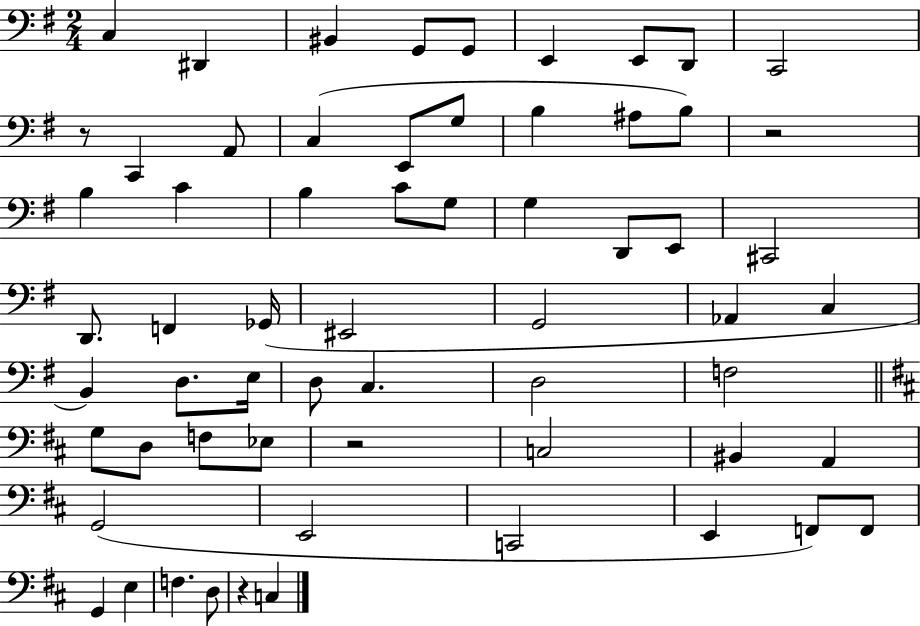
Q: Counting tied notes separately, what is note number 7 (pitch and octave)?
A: E2